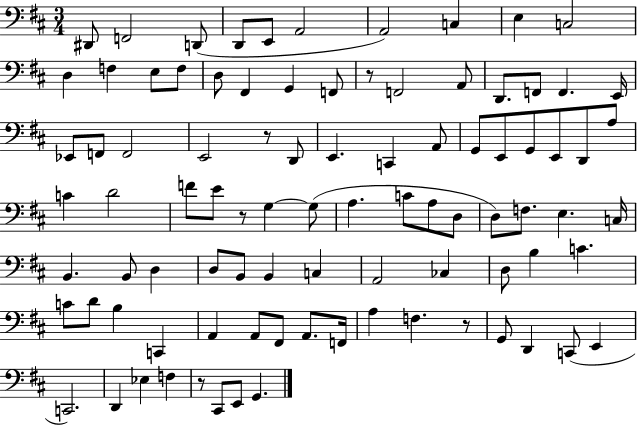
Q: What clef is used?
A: bass